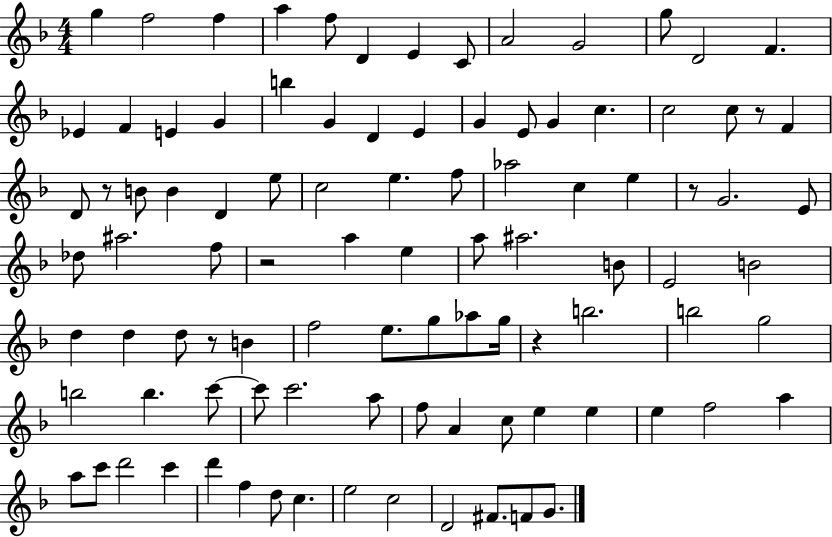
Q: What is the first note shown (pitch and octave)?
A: G5